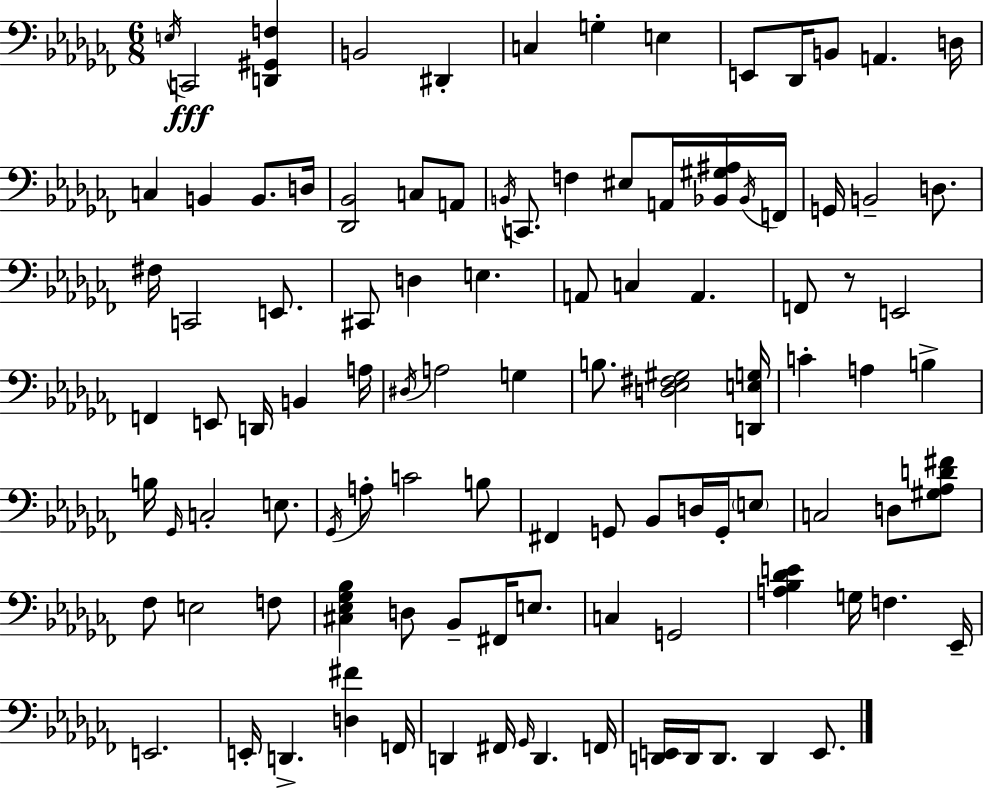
{E3/s} C2/h [D2,G#2,F3]/q B2/h D#2/q C3/q G3/q E3/q E2/e Db2/s B2/e A2/q. D3/s C3/q B2/q B2/e. D3/s [Db2,Bb2]/h C3/e A2/e {B2/s} C2/e. F3/q E#3/e A2/s [Bb2,G#3,A#3]/s {Bb2/s} F2/s G2/s B2/h D3/e. F#3/s C2/h E2/e. C#2/e D3/q E3/q. A2/e C3/q A2/q. F2/e R/e E2/h F2/q E2/e D2/s B2/q A3/s {D#3/s} A3/h G3/q B3/e. [D3,Eb3,F#3,G#3]/h [D2,E3,G3]/s C4/q A3/q B3/q B3/s {Gb2/s} C3/h E3/e. {Gb2/s} A3/e C4/h B3/e F#2/q G2/e Bb2/e D3/s G2/s E3/e C3/h D3/e [G#3,Ab3,D4,F#4]/e Fb3/e E3/h F3/e [C#3,Eb3,Gb3,Bb3]/q D3/e Bb2/e F#2/s E3/e. C3/q G2/h [A3,Bb3,Db4,E4]/q G3/s F3/q. Eb2/s E2/h. E2/s D2/q. [D3,F#4]/q F2/s D2/q F#2/s {Gb2/s} D2/q. F2/s [D2,E2]/s D2/s D2/e. D2/q E2/e.